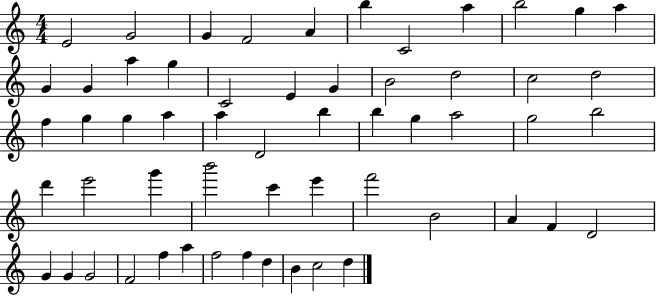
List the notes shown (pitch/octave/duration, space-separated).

E4/h G4/h G4/q F4/h A4/q B5/q C4/h A5/q B5/h G5/q A5/q G4/q G4/q A5/q G5/q C4/h E4/q G4/q B4/h D5/h C5/h D5/h F5/q G5/q G5/q A5/q A5/q D4/h B5/q B5/q G5/q A5/h G5/h B5/h D6/q E6/h G6/q B6/h C6/q E6/q F6/h B4/h A4/q F4/q D4/h G4/q G4/q G4/h F4/h F5/q A5/q F5/h F5/q D5/q B4/q C5/h D5/q